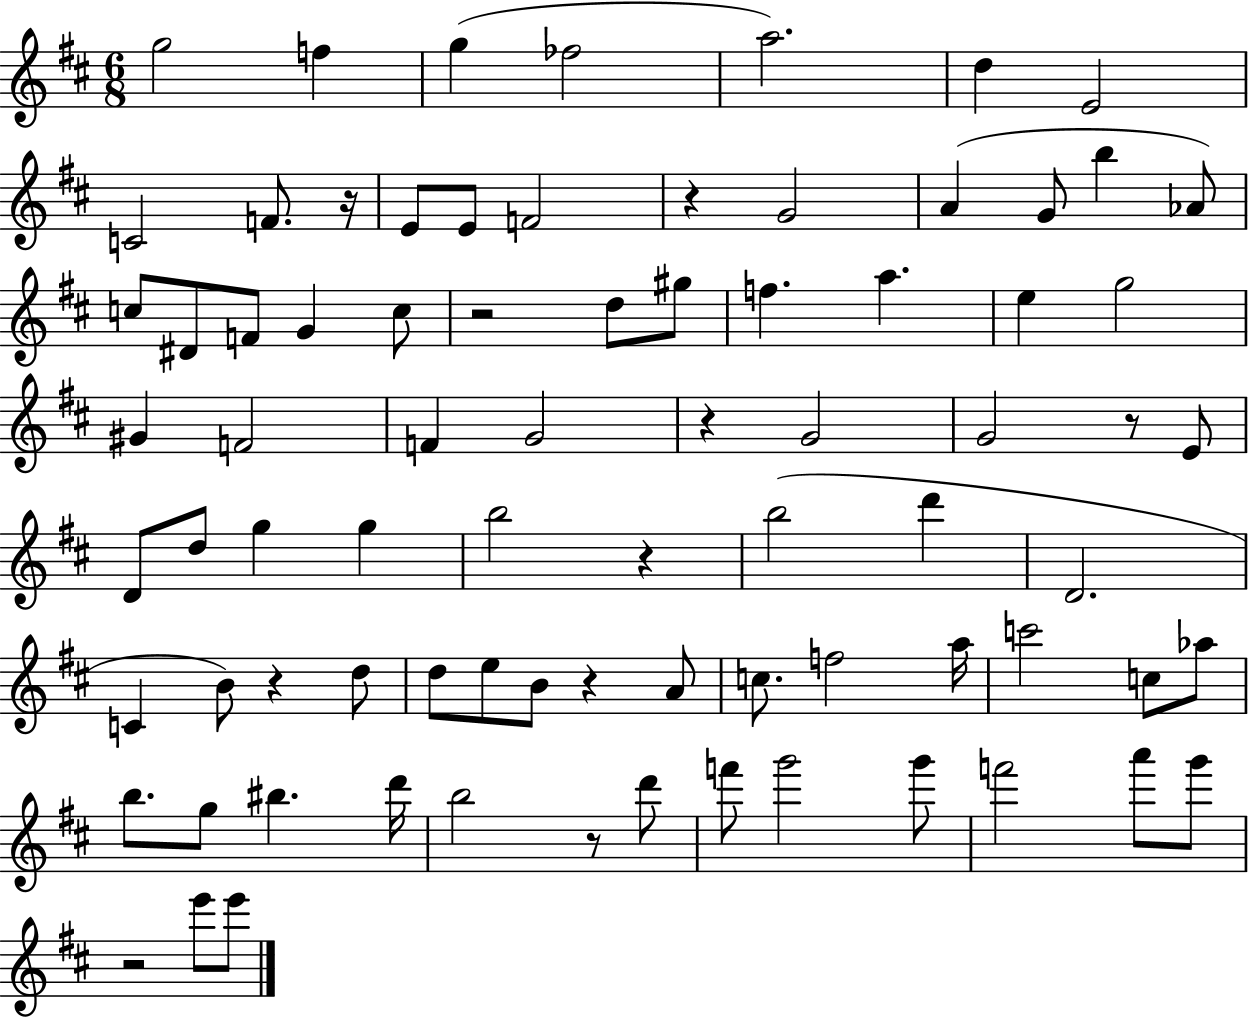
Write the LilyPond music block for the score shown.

{
  \clef treble
  \numericTimeSignature
  \time 6/8
  \key d \major
  g''2 f''4 | g''4( fes''2 | a''2.) | d''4 e'2 | \break c'2 f'8. r16 | e'8 e'8 f'2 | r4 g'2 | a'4( g'8 b''4 aes'8) | \break c''8 dis'8 f'8 g'4 c''8 | r2 d''8 gis''8 | f''4. a''4. | e''4 g''2 | \break gis'4 f'2 | f'4 g'2 | r4 g'2 | g'2 r8 e'8 | \break d'8 d''8 g''4 g''4 | b''2 r4 | b''2( d'''4 | d'2. | \break c'4 b'8) r4 d''8 | d''8 e''8 b'8 r4 a'8 | c''8. f''2 a''16 | c'''2 c''8 aes''8 | \break b''8. g''8 bis''4. d'''16 | b''2 r8 d'''8 | f'''8 g'''2 g'''8 | f'''2 a'''8 g'''8 | \break r2 e'''8 e'''8 | \bar "|."
}